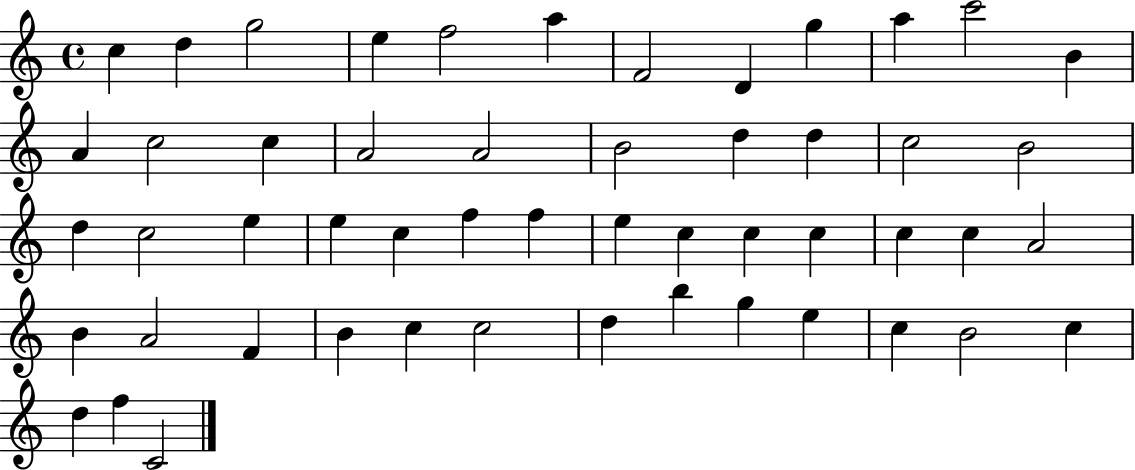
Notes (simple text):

C5/q D5/q G5/h E5/q F5/h A5/q F4/h D4/q G5/q A5/q C6/h B4/q A4/q C5/h C5/q A4/h A4/h B4/h D5/q D5/q C5/h B4/h D5/q C5/h E5/q E5/q C5/q F5/q F5/q E5/q C5/q C5/q C5/q C5/q C5/q A4/h B4/q A4/h F4/q B4/q C5/q C5/h D5/q B5/q G5/q E5/q C5/q B4/h C5/q D5/q F5/q C4/h